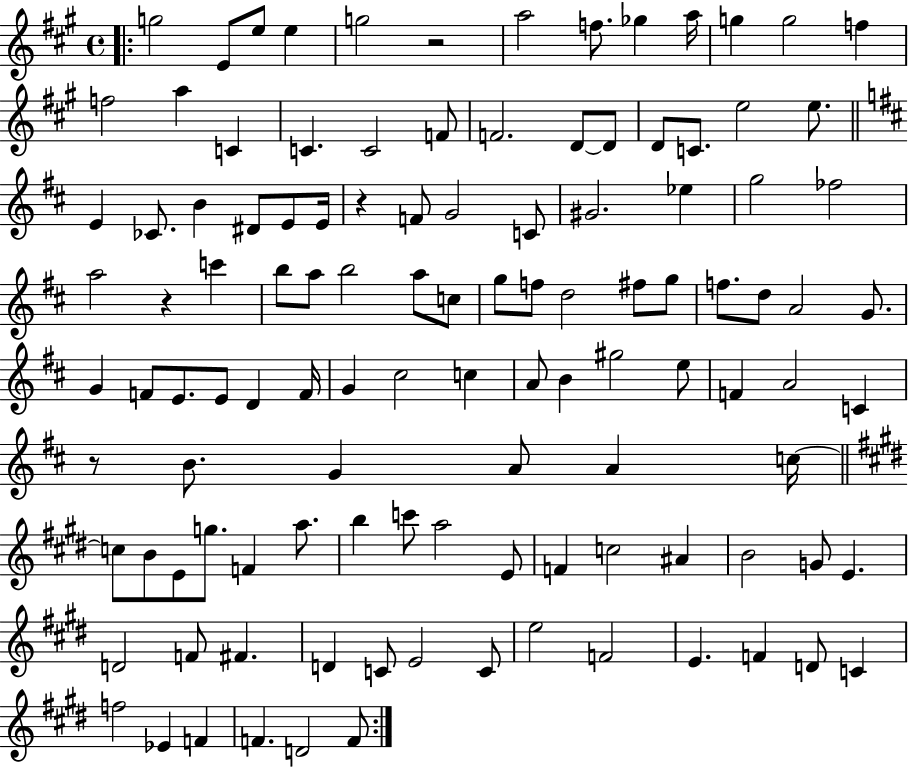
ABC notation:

X:1
T:
M:C
L:1/8
K:A
|: =g4 E e e2 | =g4 z4 | a4 =f3/2 _g2 a/2 | =g2 =g4 =f2 |
=f4 a2 =C2 | =C3 =C4 =F | =F6 D- D | D =C3/2 e4 e3/2 ||
K:Bm
E2 _C3/2 B2 ^D E E/2 | z2 =F G4 =C | ^G6 _e2 | g4 _f4 |
a4 z2 =c'2 | b a b4 a =c | g =f d4 ^f g | =f3/2 d A4 G3/2 |
G2 =F E3/2 E D2 =F/2 | G2 c4 =c2 | A B2 ^g4 e | =F2 A4 =C2 |
z B3/2 G2 A A2 =c/2- ||
K:E
=c B E =g3/2 =F2 a3/2 | b2 =c' a4 E | =F2 =c4 ^A2 | B4 =G E3 |
=D4 =F ^F3 | =D2 =C E4 =C | e4 =F4 | E3 =F2 =D =C2 |
=f4 _E2 =F2 | =F3 =D4 =F :|